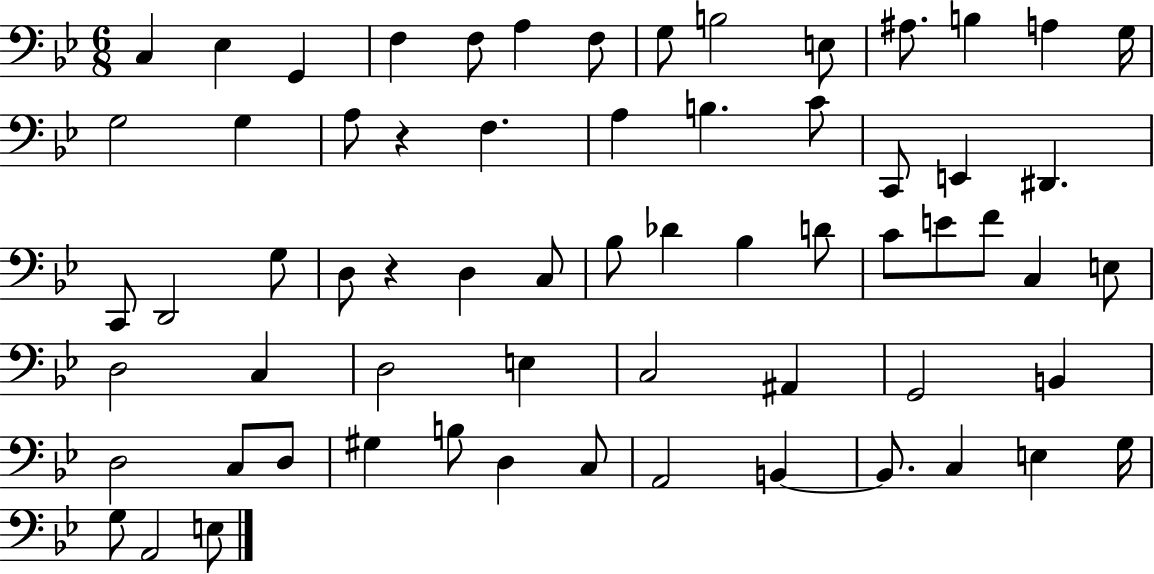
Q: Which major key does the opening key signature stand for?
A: Bb major